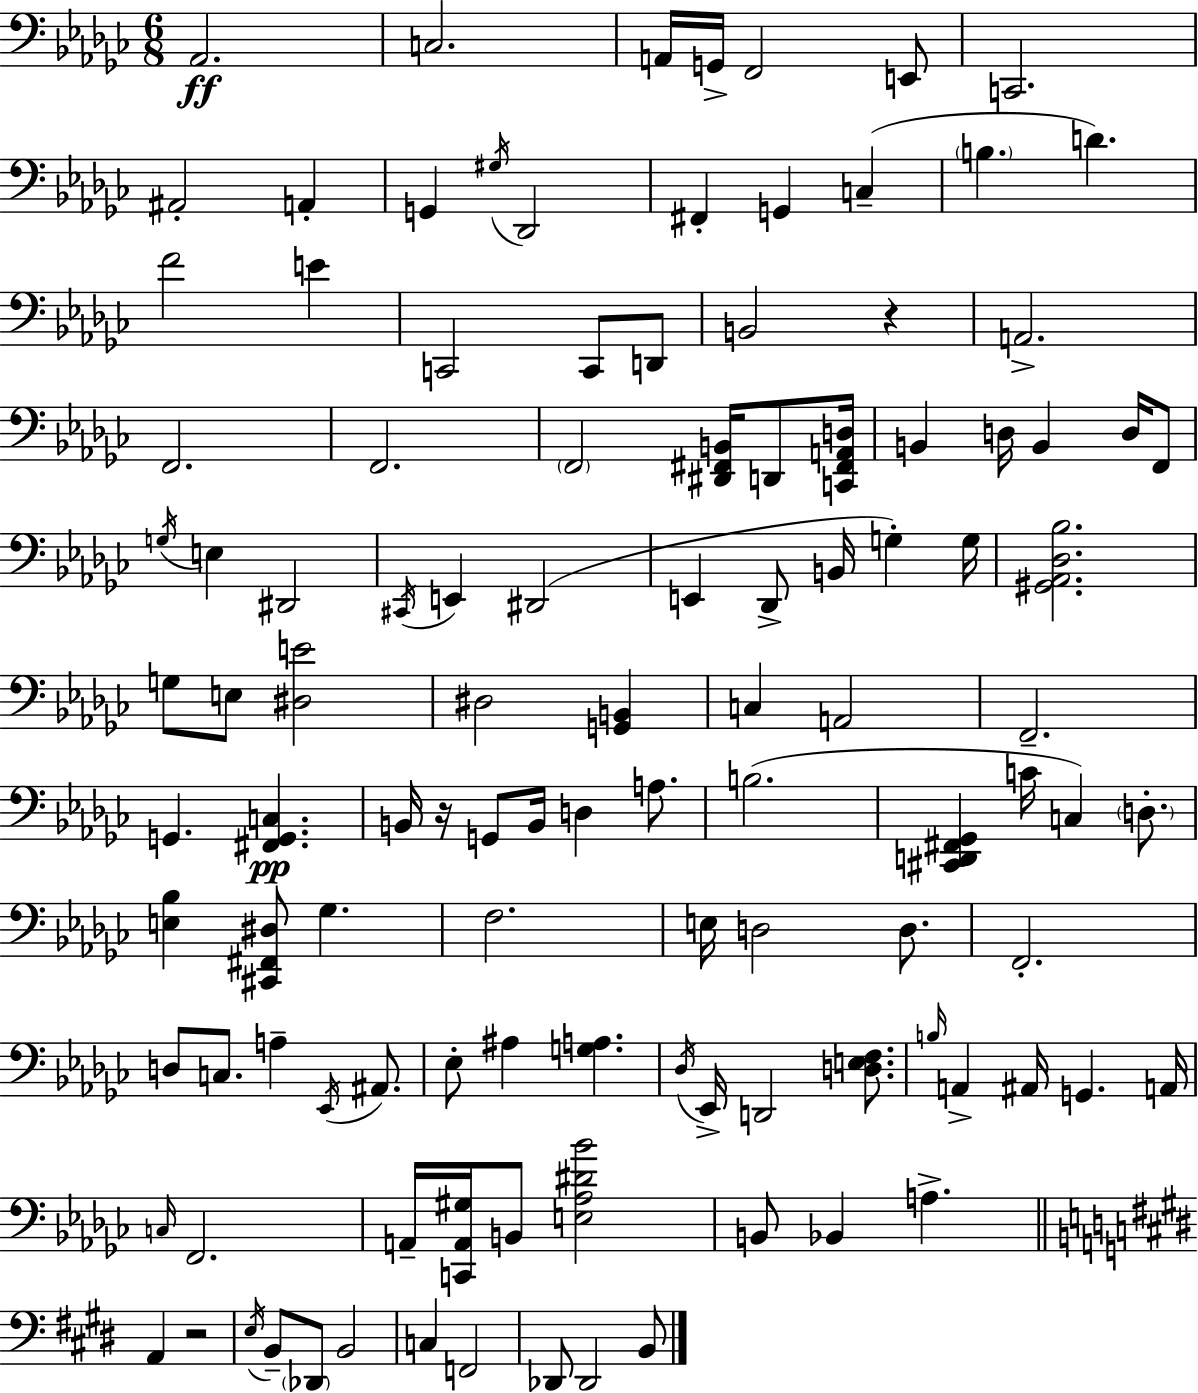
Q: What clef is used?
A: bass